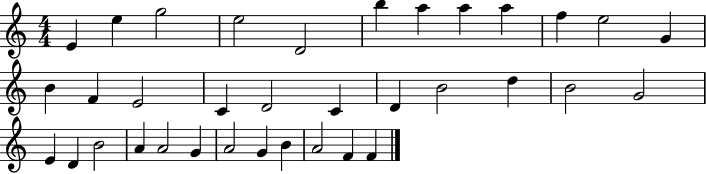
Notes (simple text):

E4/q E5/q G5/h E5/h D4/h B5/q A5/q A5/q A5/q F5/q E5/h G4/q B4/q F4/q E4/h C4/q D4/h C4/q D4/q B4/h D5/q B4/h G4/h E4/q D4/q B4/h A4/q A4/h G4/q A4/h G4/q B4/q A4/h F4/q F4/q